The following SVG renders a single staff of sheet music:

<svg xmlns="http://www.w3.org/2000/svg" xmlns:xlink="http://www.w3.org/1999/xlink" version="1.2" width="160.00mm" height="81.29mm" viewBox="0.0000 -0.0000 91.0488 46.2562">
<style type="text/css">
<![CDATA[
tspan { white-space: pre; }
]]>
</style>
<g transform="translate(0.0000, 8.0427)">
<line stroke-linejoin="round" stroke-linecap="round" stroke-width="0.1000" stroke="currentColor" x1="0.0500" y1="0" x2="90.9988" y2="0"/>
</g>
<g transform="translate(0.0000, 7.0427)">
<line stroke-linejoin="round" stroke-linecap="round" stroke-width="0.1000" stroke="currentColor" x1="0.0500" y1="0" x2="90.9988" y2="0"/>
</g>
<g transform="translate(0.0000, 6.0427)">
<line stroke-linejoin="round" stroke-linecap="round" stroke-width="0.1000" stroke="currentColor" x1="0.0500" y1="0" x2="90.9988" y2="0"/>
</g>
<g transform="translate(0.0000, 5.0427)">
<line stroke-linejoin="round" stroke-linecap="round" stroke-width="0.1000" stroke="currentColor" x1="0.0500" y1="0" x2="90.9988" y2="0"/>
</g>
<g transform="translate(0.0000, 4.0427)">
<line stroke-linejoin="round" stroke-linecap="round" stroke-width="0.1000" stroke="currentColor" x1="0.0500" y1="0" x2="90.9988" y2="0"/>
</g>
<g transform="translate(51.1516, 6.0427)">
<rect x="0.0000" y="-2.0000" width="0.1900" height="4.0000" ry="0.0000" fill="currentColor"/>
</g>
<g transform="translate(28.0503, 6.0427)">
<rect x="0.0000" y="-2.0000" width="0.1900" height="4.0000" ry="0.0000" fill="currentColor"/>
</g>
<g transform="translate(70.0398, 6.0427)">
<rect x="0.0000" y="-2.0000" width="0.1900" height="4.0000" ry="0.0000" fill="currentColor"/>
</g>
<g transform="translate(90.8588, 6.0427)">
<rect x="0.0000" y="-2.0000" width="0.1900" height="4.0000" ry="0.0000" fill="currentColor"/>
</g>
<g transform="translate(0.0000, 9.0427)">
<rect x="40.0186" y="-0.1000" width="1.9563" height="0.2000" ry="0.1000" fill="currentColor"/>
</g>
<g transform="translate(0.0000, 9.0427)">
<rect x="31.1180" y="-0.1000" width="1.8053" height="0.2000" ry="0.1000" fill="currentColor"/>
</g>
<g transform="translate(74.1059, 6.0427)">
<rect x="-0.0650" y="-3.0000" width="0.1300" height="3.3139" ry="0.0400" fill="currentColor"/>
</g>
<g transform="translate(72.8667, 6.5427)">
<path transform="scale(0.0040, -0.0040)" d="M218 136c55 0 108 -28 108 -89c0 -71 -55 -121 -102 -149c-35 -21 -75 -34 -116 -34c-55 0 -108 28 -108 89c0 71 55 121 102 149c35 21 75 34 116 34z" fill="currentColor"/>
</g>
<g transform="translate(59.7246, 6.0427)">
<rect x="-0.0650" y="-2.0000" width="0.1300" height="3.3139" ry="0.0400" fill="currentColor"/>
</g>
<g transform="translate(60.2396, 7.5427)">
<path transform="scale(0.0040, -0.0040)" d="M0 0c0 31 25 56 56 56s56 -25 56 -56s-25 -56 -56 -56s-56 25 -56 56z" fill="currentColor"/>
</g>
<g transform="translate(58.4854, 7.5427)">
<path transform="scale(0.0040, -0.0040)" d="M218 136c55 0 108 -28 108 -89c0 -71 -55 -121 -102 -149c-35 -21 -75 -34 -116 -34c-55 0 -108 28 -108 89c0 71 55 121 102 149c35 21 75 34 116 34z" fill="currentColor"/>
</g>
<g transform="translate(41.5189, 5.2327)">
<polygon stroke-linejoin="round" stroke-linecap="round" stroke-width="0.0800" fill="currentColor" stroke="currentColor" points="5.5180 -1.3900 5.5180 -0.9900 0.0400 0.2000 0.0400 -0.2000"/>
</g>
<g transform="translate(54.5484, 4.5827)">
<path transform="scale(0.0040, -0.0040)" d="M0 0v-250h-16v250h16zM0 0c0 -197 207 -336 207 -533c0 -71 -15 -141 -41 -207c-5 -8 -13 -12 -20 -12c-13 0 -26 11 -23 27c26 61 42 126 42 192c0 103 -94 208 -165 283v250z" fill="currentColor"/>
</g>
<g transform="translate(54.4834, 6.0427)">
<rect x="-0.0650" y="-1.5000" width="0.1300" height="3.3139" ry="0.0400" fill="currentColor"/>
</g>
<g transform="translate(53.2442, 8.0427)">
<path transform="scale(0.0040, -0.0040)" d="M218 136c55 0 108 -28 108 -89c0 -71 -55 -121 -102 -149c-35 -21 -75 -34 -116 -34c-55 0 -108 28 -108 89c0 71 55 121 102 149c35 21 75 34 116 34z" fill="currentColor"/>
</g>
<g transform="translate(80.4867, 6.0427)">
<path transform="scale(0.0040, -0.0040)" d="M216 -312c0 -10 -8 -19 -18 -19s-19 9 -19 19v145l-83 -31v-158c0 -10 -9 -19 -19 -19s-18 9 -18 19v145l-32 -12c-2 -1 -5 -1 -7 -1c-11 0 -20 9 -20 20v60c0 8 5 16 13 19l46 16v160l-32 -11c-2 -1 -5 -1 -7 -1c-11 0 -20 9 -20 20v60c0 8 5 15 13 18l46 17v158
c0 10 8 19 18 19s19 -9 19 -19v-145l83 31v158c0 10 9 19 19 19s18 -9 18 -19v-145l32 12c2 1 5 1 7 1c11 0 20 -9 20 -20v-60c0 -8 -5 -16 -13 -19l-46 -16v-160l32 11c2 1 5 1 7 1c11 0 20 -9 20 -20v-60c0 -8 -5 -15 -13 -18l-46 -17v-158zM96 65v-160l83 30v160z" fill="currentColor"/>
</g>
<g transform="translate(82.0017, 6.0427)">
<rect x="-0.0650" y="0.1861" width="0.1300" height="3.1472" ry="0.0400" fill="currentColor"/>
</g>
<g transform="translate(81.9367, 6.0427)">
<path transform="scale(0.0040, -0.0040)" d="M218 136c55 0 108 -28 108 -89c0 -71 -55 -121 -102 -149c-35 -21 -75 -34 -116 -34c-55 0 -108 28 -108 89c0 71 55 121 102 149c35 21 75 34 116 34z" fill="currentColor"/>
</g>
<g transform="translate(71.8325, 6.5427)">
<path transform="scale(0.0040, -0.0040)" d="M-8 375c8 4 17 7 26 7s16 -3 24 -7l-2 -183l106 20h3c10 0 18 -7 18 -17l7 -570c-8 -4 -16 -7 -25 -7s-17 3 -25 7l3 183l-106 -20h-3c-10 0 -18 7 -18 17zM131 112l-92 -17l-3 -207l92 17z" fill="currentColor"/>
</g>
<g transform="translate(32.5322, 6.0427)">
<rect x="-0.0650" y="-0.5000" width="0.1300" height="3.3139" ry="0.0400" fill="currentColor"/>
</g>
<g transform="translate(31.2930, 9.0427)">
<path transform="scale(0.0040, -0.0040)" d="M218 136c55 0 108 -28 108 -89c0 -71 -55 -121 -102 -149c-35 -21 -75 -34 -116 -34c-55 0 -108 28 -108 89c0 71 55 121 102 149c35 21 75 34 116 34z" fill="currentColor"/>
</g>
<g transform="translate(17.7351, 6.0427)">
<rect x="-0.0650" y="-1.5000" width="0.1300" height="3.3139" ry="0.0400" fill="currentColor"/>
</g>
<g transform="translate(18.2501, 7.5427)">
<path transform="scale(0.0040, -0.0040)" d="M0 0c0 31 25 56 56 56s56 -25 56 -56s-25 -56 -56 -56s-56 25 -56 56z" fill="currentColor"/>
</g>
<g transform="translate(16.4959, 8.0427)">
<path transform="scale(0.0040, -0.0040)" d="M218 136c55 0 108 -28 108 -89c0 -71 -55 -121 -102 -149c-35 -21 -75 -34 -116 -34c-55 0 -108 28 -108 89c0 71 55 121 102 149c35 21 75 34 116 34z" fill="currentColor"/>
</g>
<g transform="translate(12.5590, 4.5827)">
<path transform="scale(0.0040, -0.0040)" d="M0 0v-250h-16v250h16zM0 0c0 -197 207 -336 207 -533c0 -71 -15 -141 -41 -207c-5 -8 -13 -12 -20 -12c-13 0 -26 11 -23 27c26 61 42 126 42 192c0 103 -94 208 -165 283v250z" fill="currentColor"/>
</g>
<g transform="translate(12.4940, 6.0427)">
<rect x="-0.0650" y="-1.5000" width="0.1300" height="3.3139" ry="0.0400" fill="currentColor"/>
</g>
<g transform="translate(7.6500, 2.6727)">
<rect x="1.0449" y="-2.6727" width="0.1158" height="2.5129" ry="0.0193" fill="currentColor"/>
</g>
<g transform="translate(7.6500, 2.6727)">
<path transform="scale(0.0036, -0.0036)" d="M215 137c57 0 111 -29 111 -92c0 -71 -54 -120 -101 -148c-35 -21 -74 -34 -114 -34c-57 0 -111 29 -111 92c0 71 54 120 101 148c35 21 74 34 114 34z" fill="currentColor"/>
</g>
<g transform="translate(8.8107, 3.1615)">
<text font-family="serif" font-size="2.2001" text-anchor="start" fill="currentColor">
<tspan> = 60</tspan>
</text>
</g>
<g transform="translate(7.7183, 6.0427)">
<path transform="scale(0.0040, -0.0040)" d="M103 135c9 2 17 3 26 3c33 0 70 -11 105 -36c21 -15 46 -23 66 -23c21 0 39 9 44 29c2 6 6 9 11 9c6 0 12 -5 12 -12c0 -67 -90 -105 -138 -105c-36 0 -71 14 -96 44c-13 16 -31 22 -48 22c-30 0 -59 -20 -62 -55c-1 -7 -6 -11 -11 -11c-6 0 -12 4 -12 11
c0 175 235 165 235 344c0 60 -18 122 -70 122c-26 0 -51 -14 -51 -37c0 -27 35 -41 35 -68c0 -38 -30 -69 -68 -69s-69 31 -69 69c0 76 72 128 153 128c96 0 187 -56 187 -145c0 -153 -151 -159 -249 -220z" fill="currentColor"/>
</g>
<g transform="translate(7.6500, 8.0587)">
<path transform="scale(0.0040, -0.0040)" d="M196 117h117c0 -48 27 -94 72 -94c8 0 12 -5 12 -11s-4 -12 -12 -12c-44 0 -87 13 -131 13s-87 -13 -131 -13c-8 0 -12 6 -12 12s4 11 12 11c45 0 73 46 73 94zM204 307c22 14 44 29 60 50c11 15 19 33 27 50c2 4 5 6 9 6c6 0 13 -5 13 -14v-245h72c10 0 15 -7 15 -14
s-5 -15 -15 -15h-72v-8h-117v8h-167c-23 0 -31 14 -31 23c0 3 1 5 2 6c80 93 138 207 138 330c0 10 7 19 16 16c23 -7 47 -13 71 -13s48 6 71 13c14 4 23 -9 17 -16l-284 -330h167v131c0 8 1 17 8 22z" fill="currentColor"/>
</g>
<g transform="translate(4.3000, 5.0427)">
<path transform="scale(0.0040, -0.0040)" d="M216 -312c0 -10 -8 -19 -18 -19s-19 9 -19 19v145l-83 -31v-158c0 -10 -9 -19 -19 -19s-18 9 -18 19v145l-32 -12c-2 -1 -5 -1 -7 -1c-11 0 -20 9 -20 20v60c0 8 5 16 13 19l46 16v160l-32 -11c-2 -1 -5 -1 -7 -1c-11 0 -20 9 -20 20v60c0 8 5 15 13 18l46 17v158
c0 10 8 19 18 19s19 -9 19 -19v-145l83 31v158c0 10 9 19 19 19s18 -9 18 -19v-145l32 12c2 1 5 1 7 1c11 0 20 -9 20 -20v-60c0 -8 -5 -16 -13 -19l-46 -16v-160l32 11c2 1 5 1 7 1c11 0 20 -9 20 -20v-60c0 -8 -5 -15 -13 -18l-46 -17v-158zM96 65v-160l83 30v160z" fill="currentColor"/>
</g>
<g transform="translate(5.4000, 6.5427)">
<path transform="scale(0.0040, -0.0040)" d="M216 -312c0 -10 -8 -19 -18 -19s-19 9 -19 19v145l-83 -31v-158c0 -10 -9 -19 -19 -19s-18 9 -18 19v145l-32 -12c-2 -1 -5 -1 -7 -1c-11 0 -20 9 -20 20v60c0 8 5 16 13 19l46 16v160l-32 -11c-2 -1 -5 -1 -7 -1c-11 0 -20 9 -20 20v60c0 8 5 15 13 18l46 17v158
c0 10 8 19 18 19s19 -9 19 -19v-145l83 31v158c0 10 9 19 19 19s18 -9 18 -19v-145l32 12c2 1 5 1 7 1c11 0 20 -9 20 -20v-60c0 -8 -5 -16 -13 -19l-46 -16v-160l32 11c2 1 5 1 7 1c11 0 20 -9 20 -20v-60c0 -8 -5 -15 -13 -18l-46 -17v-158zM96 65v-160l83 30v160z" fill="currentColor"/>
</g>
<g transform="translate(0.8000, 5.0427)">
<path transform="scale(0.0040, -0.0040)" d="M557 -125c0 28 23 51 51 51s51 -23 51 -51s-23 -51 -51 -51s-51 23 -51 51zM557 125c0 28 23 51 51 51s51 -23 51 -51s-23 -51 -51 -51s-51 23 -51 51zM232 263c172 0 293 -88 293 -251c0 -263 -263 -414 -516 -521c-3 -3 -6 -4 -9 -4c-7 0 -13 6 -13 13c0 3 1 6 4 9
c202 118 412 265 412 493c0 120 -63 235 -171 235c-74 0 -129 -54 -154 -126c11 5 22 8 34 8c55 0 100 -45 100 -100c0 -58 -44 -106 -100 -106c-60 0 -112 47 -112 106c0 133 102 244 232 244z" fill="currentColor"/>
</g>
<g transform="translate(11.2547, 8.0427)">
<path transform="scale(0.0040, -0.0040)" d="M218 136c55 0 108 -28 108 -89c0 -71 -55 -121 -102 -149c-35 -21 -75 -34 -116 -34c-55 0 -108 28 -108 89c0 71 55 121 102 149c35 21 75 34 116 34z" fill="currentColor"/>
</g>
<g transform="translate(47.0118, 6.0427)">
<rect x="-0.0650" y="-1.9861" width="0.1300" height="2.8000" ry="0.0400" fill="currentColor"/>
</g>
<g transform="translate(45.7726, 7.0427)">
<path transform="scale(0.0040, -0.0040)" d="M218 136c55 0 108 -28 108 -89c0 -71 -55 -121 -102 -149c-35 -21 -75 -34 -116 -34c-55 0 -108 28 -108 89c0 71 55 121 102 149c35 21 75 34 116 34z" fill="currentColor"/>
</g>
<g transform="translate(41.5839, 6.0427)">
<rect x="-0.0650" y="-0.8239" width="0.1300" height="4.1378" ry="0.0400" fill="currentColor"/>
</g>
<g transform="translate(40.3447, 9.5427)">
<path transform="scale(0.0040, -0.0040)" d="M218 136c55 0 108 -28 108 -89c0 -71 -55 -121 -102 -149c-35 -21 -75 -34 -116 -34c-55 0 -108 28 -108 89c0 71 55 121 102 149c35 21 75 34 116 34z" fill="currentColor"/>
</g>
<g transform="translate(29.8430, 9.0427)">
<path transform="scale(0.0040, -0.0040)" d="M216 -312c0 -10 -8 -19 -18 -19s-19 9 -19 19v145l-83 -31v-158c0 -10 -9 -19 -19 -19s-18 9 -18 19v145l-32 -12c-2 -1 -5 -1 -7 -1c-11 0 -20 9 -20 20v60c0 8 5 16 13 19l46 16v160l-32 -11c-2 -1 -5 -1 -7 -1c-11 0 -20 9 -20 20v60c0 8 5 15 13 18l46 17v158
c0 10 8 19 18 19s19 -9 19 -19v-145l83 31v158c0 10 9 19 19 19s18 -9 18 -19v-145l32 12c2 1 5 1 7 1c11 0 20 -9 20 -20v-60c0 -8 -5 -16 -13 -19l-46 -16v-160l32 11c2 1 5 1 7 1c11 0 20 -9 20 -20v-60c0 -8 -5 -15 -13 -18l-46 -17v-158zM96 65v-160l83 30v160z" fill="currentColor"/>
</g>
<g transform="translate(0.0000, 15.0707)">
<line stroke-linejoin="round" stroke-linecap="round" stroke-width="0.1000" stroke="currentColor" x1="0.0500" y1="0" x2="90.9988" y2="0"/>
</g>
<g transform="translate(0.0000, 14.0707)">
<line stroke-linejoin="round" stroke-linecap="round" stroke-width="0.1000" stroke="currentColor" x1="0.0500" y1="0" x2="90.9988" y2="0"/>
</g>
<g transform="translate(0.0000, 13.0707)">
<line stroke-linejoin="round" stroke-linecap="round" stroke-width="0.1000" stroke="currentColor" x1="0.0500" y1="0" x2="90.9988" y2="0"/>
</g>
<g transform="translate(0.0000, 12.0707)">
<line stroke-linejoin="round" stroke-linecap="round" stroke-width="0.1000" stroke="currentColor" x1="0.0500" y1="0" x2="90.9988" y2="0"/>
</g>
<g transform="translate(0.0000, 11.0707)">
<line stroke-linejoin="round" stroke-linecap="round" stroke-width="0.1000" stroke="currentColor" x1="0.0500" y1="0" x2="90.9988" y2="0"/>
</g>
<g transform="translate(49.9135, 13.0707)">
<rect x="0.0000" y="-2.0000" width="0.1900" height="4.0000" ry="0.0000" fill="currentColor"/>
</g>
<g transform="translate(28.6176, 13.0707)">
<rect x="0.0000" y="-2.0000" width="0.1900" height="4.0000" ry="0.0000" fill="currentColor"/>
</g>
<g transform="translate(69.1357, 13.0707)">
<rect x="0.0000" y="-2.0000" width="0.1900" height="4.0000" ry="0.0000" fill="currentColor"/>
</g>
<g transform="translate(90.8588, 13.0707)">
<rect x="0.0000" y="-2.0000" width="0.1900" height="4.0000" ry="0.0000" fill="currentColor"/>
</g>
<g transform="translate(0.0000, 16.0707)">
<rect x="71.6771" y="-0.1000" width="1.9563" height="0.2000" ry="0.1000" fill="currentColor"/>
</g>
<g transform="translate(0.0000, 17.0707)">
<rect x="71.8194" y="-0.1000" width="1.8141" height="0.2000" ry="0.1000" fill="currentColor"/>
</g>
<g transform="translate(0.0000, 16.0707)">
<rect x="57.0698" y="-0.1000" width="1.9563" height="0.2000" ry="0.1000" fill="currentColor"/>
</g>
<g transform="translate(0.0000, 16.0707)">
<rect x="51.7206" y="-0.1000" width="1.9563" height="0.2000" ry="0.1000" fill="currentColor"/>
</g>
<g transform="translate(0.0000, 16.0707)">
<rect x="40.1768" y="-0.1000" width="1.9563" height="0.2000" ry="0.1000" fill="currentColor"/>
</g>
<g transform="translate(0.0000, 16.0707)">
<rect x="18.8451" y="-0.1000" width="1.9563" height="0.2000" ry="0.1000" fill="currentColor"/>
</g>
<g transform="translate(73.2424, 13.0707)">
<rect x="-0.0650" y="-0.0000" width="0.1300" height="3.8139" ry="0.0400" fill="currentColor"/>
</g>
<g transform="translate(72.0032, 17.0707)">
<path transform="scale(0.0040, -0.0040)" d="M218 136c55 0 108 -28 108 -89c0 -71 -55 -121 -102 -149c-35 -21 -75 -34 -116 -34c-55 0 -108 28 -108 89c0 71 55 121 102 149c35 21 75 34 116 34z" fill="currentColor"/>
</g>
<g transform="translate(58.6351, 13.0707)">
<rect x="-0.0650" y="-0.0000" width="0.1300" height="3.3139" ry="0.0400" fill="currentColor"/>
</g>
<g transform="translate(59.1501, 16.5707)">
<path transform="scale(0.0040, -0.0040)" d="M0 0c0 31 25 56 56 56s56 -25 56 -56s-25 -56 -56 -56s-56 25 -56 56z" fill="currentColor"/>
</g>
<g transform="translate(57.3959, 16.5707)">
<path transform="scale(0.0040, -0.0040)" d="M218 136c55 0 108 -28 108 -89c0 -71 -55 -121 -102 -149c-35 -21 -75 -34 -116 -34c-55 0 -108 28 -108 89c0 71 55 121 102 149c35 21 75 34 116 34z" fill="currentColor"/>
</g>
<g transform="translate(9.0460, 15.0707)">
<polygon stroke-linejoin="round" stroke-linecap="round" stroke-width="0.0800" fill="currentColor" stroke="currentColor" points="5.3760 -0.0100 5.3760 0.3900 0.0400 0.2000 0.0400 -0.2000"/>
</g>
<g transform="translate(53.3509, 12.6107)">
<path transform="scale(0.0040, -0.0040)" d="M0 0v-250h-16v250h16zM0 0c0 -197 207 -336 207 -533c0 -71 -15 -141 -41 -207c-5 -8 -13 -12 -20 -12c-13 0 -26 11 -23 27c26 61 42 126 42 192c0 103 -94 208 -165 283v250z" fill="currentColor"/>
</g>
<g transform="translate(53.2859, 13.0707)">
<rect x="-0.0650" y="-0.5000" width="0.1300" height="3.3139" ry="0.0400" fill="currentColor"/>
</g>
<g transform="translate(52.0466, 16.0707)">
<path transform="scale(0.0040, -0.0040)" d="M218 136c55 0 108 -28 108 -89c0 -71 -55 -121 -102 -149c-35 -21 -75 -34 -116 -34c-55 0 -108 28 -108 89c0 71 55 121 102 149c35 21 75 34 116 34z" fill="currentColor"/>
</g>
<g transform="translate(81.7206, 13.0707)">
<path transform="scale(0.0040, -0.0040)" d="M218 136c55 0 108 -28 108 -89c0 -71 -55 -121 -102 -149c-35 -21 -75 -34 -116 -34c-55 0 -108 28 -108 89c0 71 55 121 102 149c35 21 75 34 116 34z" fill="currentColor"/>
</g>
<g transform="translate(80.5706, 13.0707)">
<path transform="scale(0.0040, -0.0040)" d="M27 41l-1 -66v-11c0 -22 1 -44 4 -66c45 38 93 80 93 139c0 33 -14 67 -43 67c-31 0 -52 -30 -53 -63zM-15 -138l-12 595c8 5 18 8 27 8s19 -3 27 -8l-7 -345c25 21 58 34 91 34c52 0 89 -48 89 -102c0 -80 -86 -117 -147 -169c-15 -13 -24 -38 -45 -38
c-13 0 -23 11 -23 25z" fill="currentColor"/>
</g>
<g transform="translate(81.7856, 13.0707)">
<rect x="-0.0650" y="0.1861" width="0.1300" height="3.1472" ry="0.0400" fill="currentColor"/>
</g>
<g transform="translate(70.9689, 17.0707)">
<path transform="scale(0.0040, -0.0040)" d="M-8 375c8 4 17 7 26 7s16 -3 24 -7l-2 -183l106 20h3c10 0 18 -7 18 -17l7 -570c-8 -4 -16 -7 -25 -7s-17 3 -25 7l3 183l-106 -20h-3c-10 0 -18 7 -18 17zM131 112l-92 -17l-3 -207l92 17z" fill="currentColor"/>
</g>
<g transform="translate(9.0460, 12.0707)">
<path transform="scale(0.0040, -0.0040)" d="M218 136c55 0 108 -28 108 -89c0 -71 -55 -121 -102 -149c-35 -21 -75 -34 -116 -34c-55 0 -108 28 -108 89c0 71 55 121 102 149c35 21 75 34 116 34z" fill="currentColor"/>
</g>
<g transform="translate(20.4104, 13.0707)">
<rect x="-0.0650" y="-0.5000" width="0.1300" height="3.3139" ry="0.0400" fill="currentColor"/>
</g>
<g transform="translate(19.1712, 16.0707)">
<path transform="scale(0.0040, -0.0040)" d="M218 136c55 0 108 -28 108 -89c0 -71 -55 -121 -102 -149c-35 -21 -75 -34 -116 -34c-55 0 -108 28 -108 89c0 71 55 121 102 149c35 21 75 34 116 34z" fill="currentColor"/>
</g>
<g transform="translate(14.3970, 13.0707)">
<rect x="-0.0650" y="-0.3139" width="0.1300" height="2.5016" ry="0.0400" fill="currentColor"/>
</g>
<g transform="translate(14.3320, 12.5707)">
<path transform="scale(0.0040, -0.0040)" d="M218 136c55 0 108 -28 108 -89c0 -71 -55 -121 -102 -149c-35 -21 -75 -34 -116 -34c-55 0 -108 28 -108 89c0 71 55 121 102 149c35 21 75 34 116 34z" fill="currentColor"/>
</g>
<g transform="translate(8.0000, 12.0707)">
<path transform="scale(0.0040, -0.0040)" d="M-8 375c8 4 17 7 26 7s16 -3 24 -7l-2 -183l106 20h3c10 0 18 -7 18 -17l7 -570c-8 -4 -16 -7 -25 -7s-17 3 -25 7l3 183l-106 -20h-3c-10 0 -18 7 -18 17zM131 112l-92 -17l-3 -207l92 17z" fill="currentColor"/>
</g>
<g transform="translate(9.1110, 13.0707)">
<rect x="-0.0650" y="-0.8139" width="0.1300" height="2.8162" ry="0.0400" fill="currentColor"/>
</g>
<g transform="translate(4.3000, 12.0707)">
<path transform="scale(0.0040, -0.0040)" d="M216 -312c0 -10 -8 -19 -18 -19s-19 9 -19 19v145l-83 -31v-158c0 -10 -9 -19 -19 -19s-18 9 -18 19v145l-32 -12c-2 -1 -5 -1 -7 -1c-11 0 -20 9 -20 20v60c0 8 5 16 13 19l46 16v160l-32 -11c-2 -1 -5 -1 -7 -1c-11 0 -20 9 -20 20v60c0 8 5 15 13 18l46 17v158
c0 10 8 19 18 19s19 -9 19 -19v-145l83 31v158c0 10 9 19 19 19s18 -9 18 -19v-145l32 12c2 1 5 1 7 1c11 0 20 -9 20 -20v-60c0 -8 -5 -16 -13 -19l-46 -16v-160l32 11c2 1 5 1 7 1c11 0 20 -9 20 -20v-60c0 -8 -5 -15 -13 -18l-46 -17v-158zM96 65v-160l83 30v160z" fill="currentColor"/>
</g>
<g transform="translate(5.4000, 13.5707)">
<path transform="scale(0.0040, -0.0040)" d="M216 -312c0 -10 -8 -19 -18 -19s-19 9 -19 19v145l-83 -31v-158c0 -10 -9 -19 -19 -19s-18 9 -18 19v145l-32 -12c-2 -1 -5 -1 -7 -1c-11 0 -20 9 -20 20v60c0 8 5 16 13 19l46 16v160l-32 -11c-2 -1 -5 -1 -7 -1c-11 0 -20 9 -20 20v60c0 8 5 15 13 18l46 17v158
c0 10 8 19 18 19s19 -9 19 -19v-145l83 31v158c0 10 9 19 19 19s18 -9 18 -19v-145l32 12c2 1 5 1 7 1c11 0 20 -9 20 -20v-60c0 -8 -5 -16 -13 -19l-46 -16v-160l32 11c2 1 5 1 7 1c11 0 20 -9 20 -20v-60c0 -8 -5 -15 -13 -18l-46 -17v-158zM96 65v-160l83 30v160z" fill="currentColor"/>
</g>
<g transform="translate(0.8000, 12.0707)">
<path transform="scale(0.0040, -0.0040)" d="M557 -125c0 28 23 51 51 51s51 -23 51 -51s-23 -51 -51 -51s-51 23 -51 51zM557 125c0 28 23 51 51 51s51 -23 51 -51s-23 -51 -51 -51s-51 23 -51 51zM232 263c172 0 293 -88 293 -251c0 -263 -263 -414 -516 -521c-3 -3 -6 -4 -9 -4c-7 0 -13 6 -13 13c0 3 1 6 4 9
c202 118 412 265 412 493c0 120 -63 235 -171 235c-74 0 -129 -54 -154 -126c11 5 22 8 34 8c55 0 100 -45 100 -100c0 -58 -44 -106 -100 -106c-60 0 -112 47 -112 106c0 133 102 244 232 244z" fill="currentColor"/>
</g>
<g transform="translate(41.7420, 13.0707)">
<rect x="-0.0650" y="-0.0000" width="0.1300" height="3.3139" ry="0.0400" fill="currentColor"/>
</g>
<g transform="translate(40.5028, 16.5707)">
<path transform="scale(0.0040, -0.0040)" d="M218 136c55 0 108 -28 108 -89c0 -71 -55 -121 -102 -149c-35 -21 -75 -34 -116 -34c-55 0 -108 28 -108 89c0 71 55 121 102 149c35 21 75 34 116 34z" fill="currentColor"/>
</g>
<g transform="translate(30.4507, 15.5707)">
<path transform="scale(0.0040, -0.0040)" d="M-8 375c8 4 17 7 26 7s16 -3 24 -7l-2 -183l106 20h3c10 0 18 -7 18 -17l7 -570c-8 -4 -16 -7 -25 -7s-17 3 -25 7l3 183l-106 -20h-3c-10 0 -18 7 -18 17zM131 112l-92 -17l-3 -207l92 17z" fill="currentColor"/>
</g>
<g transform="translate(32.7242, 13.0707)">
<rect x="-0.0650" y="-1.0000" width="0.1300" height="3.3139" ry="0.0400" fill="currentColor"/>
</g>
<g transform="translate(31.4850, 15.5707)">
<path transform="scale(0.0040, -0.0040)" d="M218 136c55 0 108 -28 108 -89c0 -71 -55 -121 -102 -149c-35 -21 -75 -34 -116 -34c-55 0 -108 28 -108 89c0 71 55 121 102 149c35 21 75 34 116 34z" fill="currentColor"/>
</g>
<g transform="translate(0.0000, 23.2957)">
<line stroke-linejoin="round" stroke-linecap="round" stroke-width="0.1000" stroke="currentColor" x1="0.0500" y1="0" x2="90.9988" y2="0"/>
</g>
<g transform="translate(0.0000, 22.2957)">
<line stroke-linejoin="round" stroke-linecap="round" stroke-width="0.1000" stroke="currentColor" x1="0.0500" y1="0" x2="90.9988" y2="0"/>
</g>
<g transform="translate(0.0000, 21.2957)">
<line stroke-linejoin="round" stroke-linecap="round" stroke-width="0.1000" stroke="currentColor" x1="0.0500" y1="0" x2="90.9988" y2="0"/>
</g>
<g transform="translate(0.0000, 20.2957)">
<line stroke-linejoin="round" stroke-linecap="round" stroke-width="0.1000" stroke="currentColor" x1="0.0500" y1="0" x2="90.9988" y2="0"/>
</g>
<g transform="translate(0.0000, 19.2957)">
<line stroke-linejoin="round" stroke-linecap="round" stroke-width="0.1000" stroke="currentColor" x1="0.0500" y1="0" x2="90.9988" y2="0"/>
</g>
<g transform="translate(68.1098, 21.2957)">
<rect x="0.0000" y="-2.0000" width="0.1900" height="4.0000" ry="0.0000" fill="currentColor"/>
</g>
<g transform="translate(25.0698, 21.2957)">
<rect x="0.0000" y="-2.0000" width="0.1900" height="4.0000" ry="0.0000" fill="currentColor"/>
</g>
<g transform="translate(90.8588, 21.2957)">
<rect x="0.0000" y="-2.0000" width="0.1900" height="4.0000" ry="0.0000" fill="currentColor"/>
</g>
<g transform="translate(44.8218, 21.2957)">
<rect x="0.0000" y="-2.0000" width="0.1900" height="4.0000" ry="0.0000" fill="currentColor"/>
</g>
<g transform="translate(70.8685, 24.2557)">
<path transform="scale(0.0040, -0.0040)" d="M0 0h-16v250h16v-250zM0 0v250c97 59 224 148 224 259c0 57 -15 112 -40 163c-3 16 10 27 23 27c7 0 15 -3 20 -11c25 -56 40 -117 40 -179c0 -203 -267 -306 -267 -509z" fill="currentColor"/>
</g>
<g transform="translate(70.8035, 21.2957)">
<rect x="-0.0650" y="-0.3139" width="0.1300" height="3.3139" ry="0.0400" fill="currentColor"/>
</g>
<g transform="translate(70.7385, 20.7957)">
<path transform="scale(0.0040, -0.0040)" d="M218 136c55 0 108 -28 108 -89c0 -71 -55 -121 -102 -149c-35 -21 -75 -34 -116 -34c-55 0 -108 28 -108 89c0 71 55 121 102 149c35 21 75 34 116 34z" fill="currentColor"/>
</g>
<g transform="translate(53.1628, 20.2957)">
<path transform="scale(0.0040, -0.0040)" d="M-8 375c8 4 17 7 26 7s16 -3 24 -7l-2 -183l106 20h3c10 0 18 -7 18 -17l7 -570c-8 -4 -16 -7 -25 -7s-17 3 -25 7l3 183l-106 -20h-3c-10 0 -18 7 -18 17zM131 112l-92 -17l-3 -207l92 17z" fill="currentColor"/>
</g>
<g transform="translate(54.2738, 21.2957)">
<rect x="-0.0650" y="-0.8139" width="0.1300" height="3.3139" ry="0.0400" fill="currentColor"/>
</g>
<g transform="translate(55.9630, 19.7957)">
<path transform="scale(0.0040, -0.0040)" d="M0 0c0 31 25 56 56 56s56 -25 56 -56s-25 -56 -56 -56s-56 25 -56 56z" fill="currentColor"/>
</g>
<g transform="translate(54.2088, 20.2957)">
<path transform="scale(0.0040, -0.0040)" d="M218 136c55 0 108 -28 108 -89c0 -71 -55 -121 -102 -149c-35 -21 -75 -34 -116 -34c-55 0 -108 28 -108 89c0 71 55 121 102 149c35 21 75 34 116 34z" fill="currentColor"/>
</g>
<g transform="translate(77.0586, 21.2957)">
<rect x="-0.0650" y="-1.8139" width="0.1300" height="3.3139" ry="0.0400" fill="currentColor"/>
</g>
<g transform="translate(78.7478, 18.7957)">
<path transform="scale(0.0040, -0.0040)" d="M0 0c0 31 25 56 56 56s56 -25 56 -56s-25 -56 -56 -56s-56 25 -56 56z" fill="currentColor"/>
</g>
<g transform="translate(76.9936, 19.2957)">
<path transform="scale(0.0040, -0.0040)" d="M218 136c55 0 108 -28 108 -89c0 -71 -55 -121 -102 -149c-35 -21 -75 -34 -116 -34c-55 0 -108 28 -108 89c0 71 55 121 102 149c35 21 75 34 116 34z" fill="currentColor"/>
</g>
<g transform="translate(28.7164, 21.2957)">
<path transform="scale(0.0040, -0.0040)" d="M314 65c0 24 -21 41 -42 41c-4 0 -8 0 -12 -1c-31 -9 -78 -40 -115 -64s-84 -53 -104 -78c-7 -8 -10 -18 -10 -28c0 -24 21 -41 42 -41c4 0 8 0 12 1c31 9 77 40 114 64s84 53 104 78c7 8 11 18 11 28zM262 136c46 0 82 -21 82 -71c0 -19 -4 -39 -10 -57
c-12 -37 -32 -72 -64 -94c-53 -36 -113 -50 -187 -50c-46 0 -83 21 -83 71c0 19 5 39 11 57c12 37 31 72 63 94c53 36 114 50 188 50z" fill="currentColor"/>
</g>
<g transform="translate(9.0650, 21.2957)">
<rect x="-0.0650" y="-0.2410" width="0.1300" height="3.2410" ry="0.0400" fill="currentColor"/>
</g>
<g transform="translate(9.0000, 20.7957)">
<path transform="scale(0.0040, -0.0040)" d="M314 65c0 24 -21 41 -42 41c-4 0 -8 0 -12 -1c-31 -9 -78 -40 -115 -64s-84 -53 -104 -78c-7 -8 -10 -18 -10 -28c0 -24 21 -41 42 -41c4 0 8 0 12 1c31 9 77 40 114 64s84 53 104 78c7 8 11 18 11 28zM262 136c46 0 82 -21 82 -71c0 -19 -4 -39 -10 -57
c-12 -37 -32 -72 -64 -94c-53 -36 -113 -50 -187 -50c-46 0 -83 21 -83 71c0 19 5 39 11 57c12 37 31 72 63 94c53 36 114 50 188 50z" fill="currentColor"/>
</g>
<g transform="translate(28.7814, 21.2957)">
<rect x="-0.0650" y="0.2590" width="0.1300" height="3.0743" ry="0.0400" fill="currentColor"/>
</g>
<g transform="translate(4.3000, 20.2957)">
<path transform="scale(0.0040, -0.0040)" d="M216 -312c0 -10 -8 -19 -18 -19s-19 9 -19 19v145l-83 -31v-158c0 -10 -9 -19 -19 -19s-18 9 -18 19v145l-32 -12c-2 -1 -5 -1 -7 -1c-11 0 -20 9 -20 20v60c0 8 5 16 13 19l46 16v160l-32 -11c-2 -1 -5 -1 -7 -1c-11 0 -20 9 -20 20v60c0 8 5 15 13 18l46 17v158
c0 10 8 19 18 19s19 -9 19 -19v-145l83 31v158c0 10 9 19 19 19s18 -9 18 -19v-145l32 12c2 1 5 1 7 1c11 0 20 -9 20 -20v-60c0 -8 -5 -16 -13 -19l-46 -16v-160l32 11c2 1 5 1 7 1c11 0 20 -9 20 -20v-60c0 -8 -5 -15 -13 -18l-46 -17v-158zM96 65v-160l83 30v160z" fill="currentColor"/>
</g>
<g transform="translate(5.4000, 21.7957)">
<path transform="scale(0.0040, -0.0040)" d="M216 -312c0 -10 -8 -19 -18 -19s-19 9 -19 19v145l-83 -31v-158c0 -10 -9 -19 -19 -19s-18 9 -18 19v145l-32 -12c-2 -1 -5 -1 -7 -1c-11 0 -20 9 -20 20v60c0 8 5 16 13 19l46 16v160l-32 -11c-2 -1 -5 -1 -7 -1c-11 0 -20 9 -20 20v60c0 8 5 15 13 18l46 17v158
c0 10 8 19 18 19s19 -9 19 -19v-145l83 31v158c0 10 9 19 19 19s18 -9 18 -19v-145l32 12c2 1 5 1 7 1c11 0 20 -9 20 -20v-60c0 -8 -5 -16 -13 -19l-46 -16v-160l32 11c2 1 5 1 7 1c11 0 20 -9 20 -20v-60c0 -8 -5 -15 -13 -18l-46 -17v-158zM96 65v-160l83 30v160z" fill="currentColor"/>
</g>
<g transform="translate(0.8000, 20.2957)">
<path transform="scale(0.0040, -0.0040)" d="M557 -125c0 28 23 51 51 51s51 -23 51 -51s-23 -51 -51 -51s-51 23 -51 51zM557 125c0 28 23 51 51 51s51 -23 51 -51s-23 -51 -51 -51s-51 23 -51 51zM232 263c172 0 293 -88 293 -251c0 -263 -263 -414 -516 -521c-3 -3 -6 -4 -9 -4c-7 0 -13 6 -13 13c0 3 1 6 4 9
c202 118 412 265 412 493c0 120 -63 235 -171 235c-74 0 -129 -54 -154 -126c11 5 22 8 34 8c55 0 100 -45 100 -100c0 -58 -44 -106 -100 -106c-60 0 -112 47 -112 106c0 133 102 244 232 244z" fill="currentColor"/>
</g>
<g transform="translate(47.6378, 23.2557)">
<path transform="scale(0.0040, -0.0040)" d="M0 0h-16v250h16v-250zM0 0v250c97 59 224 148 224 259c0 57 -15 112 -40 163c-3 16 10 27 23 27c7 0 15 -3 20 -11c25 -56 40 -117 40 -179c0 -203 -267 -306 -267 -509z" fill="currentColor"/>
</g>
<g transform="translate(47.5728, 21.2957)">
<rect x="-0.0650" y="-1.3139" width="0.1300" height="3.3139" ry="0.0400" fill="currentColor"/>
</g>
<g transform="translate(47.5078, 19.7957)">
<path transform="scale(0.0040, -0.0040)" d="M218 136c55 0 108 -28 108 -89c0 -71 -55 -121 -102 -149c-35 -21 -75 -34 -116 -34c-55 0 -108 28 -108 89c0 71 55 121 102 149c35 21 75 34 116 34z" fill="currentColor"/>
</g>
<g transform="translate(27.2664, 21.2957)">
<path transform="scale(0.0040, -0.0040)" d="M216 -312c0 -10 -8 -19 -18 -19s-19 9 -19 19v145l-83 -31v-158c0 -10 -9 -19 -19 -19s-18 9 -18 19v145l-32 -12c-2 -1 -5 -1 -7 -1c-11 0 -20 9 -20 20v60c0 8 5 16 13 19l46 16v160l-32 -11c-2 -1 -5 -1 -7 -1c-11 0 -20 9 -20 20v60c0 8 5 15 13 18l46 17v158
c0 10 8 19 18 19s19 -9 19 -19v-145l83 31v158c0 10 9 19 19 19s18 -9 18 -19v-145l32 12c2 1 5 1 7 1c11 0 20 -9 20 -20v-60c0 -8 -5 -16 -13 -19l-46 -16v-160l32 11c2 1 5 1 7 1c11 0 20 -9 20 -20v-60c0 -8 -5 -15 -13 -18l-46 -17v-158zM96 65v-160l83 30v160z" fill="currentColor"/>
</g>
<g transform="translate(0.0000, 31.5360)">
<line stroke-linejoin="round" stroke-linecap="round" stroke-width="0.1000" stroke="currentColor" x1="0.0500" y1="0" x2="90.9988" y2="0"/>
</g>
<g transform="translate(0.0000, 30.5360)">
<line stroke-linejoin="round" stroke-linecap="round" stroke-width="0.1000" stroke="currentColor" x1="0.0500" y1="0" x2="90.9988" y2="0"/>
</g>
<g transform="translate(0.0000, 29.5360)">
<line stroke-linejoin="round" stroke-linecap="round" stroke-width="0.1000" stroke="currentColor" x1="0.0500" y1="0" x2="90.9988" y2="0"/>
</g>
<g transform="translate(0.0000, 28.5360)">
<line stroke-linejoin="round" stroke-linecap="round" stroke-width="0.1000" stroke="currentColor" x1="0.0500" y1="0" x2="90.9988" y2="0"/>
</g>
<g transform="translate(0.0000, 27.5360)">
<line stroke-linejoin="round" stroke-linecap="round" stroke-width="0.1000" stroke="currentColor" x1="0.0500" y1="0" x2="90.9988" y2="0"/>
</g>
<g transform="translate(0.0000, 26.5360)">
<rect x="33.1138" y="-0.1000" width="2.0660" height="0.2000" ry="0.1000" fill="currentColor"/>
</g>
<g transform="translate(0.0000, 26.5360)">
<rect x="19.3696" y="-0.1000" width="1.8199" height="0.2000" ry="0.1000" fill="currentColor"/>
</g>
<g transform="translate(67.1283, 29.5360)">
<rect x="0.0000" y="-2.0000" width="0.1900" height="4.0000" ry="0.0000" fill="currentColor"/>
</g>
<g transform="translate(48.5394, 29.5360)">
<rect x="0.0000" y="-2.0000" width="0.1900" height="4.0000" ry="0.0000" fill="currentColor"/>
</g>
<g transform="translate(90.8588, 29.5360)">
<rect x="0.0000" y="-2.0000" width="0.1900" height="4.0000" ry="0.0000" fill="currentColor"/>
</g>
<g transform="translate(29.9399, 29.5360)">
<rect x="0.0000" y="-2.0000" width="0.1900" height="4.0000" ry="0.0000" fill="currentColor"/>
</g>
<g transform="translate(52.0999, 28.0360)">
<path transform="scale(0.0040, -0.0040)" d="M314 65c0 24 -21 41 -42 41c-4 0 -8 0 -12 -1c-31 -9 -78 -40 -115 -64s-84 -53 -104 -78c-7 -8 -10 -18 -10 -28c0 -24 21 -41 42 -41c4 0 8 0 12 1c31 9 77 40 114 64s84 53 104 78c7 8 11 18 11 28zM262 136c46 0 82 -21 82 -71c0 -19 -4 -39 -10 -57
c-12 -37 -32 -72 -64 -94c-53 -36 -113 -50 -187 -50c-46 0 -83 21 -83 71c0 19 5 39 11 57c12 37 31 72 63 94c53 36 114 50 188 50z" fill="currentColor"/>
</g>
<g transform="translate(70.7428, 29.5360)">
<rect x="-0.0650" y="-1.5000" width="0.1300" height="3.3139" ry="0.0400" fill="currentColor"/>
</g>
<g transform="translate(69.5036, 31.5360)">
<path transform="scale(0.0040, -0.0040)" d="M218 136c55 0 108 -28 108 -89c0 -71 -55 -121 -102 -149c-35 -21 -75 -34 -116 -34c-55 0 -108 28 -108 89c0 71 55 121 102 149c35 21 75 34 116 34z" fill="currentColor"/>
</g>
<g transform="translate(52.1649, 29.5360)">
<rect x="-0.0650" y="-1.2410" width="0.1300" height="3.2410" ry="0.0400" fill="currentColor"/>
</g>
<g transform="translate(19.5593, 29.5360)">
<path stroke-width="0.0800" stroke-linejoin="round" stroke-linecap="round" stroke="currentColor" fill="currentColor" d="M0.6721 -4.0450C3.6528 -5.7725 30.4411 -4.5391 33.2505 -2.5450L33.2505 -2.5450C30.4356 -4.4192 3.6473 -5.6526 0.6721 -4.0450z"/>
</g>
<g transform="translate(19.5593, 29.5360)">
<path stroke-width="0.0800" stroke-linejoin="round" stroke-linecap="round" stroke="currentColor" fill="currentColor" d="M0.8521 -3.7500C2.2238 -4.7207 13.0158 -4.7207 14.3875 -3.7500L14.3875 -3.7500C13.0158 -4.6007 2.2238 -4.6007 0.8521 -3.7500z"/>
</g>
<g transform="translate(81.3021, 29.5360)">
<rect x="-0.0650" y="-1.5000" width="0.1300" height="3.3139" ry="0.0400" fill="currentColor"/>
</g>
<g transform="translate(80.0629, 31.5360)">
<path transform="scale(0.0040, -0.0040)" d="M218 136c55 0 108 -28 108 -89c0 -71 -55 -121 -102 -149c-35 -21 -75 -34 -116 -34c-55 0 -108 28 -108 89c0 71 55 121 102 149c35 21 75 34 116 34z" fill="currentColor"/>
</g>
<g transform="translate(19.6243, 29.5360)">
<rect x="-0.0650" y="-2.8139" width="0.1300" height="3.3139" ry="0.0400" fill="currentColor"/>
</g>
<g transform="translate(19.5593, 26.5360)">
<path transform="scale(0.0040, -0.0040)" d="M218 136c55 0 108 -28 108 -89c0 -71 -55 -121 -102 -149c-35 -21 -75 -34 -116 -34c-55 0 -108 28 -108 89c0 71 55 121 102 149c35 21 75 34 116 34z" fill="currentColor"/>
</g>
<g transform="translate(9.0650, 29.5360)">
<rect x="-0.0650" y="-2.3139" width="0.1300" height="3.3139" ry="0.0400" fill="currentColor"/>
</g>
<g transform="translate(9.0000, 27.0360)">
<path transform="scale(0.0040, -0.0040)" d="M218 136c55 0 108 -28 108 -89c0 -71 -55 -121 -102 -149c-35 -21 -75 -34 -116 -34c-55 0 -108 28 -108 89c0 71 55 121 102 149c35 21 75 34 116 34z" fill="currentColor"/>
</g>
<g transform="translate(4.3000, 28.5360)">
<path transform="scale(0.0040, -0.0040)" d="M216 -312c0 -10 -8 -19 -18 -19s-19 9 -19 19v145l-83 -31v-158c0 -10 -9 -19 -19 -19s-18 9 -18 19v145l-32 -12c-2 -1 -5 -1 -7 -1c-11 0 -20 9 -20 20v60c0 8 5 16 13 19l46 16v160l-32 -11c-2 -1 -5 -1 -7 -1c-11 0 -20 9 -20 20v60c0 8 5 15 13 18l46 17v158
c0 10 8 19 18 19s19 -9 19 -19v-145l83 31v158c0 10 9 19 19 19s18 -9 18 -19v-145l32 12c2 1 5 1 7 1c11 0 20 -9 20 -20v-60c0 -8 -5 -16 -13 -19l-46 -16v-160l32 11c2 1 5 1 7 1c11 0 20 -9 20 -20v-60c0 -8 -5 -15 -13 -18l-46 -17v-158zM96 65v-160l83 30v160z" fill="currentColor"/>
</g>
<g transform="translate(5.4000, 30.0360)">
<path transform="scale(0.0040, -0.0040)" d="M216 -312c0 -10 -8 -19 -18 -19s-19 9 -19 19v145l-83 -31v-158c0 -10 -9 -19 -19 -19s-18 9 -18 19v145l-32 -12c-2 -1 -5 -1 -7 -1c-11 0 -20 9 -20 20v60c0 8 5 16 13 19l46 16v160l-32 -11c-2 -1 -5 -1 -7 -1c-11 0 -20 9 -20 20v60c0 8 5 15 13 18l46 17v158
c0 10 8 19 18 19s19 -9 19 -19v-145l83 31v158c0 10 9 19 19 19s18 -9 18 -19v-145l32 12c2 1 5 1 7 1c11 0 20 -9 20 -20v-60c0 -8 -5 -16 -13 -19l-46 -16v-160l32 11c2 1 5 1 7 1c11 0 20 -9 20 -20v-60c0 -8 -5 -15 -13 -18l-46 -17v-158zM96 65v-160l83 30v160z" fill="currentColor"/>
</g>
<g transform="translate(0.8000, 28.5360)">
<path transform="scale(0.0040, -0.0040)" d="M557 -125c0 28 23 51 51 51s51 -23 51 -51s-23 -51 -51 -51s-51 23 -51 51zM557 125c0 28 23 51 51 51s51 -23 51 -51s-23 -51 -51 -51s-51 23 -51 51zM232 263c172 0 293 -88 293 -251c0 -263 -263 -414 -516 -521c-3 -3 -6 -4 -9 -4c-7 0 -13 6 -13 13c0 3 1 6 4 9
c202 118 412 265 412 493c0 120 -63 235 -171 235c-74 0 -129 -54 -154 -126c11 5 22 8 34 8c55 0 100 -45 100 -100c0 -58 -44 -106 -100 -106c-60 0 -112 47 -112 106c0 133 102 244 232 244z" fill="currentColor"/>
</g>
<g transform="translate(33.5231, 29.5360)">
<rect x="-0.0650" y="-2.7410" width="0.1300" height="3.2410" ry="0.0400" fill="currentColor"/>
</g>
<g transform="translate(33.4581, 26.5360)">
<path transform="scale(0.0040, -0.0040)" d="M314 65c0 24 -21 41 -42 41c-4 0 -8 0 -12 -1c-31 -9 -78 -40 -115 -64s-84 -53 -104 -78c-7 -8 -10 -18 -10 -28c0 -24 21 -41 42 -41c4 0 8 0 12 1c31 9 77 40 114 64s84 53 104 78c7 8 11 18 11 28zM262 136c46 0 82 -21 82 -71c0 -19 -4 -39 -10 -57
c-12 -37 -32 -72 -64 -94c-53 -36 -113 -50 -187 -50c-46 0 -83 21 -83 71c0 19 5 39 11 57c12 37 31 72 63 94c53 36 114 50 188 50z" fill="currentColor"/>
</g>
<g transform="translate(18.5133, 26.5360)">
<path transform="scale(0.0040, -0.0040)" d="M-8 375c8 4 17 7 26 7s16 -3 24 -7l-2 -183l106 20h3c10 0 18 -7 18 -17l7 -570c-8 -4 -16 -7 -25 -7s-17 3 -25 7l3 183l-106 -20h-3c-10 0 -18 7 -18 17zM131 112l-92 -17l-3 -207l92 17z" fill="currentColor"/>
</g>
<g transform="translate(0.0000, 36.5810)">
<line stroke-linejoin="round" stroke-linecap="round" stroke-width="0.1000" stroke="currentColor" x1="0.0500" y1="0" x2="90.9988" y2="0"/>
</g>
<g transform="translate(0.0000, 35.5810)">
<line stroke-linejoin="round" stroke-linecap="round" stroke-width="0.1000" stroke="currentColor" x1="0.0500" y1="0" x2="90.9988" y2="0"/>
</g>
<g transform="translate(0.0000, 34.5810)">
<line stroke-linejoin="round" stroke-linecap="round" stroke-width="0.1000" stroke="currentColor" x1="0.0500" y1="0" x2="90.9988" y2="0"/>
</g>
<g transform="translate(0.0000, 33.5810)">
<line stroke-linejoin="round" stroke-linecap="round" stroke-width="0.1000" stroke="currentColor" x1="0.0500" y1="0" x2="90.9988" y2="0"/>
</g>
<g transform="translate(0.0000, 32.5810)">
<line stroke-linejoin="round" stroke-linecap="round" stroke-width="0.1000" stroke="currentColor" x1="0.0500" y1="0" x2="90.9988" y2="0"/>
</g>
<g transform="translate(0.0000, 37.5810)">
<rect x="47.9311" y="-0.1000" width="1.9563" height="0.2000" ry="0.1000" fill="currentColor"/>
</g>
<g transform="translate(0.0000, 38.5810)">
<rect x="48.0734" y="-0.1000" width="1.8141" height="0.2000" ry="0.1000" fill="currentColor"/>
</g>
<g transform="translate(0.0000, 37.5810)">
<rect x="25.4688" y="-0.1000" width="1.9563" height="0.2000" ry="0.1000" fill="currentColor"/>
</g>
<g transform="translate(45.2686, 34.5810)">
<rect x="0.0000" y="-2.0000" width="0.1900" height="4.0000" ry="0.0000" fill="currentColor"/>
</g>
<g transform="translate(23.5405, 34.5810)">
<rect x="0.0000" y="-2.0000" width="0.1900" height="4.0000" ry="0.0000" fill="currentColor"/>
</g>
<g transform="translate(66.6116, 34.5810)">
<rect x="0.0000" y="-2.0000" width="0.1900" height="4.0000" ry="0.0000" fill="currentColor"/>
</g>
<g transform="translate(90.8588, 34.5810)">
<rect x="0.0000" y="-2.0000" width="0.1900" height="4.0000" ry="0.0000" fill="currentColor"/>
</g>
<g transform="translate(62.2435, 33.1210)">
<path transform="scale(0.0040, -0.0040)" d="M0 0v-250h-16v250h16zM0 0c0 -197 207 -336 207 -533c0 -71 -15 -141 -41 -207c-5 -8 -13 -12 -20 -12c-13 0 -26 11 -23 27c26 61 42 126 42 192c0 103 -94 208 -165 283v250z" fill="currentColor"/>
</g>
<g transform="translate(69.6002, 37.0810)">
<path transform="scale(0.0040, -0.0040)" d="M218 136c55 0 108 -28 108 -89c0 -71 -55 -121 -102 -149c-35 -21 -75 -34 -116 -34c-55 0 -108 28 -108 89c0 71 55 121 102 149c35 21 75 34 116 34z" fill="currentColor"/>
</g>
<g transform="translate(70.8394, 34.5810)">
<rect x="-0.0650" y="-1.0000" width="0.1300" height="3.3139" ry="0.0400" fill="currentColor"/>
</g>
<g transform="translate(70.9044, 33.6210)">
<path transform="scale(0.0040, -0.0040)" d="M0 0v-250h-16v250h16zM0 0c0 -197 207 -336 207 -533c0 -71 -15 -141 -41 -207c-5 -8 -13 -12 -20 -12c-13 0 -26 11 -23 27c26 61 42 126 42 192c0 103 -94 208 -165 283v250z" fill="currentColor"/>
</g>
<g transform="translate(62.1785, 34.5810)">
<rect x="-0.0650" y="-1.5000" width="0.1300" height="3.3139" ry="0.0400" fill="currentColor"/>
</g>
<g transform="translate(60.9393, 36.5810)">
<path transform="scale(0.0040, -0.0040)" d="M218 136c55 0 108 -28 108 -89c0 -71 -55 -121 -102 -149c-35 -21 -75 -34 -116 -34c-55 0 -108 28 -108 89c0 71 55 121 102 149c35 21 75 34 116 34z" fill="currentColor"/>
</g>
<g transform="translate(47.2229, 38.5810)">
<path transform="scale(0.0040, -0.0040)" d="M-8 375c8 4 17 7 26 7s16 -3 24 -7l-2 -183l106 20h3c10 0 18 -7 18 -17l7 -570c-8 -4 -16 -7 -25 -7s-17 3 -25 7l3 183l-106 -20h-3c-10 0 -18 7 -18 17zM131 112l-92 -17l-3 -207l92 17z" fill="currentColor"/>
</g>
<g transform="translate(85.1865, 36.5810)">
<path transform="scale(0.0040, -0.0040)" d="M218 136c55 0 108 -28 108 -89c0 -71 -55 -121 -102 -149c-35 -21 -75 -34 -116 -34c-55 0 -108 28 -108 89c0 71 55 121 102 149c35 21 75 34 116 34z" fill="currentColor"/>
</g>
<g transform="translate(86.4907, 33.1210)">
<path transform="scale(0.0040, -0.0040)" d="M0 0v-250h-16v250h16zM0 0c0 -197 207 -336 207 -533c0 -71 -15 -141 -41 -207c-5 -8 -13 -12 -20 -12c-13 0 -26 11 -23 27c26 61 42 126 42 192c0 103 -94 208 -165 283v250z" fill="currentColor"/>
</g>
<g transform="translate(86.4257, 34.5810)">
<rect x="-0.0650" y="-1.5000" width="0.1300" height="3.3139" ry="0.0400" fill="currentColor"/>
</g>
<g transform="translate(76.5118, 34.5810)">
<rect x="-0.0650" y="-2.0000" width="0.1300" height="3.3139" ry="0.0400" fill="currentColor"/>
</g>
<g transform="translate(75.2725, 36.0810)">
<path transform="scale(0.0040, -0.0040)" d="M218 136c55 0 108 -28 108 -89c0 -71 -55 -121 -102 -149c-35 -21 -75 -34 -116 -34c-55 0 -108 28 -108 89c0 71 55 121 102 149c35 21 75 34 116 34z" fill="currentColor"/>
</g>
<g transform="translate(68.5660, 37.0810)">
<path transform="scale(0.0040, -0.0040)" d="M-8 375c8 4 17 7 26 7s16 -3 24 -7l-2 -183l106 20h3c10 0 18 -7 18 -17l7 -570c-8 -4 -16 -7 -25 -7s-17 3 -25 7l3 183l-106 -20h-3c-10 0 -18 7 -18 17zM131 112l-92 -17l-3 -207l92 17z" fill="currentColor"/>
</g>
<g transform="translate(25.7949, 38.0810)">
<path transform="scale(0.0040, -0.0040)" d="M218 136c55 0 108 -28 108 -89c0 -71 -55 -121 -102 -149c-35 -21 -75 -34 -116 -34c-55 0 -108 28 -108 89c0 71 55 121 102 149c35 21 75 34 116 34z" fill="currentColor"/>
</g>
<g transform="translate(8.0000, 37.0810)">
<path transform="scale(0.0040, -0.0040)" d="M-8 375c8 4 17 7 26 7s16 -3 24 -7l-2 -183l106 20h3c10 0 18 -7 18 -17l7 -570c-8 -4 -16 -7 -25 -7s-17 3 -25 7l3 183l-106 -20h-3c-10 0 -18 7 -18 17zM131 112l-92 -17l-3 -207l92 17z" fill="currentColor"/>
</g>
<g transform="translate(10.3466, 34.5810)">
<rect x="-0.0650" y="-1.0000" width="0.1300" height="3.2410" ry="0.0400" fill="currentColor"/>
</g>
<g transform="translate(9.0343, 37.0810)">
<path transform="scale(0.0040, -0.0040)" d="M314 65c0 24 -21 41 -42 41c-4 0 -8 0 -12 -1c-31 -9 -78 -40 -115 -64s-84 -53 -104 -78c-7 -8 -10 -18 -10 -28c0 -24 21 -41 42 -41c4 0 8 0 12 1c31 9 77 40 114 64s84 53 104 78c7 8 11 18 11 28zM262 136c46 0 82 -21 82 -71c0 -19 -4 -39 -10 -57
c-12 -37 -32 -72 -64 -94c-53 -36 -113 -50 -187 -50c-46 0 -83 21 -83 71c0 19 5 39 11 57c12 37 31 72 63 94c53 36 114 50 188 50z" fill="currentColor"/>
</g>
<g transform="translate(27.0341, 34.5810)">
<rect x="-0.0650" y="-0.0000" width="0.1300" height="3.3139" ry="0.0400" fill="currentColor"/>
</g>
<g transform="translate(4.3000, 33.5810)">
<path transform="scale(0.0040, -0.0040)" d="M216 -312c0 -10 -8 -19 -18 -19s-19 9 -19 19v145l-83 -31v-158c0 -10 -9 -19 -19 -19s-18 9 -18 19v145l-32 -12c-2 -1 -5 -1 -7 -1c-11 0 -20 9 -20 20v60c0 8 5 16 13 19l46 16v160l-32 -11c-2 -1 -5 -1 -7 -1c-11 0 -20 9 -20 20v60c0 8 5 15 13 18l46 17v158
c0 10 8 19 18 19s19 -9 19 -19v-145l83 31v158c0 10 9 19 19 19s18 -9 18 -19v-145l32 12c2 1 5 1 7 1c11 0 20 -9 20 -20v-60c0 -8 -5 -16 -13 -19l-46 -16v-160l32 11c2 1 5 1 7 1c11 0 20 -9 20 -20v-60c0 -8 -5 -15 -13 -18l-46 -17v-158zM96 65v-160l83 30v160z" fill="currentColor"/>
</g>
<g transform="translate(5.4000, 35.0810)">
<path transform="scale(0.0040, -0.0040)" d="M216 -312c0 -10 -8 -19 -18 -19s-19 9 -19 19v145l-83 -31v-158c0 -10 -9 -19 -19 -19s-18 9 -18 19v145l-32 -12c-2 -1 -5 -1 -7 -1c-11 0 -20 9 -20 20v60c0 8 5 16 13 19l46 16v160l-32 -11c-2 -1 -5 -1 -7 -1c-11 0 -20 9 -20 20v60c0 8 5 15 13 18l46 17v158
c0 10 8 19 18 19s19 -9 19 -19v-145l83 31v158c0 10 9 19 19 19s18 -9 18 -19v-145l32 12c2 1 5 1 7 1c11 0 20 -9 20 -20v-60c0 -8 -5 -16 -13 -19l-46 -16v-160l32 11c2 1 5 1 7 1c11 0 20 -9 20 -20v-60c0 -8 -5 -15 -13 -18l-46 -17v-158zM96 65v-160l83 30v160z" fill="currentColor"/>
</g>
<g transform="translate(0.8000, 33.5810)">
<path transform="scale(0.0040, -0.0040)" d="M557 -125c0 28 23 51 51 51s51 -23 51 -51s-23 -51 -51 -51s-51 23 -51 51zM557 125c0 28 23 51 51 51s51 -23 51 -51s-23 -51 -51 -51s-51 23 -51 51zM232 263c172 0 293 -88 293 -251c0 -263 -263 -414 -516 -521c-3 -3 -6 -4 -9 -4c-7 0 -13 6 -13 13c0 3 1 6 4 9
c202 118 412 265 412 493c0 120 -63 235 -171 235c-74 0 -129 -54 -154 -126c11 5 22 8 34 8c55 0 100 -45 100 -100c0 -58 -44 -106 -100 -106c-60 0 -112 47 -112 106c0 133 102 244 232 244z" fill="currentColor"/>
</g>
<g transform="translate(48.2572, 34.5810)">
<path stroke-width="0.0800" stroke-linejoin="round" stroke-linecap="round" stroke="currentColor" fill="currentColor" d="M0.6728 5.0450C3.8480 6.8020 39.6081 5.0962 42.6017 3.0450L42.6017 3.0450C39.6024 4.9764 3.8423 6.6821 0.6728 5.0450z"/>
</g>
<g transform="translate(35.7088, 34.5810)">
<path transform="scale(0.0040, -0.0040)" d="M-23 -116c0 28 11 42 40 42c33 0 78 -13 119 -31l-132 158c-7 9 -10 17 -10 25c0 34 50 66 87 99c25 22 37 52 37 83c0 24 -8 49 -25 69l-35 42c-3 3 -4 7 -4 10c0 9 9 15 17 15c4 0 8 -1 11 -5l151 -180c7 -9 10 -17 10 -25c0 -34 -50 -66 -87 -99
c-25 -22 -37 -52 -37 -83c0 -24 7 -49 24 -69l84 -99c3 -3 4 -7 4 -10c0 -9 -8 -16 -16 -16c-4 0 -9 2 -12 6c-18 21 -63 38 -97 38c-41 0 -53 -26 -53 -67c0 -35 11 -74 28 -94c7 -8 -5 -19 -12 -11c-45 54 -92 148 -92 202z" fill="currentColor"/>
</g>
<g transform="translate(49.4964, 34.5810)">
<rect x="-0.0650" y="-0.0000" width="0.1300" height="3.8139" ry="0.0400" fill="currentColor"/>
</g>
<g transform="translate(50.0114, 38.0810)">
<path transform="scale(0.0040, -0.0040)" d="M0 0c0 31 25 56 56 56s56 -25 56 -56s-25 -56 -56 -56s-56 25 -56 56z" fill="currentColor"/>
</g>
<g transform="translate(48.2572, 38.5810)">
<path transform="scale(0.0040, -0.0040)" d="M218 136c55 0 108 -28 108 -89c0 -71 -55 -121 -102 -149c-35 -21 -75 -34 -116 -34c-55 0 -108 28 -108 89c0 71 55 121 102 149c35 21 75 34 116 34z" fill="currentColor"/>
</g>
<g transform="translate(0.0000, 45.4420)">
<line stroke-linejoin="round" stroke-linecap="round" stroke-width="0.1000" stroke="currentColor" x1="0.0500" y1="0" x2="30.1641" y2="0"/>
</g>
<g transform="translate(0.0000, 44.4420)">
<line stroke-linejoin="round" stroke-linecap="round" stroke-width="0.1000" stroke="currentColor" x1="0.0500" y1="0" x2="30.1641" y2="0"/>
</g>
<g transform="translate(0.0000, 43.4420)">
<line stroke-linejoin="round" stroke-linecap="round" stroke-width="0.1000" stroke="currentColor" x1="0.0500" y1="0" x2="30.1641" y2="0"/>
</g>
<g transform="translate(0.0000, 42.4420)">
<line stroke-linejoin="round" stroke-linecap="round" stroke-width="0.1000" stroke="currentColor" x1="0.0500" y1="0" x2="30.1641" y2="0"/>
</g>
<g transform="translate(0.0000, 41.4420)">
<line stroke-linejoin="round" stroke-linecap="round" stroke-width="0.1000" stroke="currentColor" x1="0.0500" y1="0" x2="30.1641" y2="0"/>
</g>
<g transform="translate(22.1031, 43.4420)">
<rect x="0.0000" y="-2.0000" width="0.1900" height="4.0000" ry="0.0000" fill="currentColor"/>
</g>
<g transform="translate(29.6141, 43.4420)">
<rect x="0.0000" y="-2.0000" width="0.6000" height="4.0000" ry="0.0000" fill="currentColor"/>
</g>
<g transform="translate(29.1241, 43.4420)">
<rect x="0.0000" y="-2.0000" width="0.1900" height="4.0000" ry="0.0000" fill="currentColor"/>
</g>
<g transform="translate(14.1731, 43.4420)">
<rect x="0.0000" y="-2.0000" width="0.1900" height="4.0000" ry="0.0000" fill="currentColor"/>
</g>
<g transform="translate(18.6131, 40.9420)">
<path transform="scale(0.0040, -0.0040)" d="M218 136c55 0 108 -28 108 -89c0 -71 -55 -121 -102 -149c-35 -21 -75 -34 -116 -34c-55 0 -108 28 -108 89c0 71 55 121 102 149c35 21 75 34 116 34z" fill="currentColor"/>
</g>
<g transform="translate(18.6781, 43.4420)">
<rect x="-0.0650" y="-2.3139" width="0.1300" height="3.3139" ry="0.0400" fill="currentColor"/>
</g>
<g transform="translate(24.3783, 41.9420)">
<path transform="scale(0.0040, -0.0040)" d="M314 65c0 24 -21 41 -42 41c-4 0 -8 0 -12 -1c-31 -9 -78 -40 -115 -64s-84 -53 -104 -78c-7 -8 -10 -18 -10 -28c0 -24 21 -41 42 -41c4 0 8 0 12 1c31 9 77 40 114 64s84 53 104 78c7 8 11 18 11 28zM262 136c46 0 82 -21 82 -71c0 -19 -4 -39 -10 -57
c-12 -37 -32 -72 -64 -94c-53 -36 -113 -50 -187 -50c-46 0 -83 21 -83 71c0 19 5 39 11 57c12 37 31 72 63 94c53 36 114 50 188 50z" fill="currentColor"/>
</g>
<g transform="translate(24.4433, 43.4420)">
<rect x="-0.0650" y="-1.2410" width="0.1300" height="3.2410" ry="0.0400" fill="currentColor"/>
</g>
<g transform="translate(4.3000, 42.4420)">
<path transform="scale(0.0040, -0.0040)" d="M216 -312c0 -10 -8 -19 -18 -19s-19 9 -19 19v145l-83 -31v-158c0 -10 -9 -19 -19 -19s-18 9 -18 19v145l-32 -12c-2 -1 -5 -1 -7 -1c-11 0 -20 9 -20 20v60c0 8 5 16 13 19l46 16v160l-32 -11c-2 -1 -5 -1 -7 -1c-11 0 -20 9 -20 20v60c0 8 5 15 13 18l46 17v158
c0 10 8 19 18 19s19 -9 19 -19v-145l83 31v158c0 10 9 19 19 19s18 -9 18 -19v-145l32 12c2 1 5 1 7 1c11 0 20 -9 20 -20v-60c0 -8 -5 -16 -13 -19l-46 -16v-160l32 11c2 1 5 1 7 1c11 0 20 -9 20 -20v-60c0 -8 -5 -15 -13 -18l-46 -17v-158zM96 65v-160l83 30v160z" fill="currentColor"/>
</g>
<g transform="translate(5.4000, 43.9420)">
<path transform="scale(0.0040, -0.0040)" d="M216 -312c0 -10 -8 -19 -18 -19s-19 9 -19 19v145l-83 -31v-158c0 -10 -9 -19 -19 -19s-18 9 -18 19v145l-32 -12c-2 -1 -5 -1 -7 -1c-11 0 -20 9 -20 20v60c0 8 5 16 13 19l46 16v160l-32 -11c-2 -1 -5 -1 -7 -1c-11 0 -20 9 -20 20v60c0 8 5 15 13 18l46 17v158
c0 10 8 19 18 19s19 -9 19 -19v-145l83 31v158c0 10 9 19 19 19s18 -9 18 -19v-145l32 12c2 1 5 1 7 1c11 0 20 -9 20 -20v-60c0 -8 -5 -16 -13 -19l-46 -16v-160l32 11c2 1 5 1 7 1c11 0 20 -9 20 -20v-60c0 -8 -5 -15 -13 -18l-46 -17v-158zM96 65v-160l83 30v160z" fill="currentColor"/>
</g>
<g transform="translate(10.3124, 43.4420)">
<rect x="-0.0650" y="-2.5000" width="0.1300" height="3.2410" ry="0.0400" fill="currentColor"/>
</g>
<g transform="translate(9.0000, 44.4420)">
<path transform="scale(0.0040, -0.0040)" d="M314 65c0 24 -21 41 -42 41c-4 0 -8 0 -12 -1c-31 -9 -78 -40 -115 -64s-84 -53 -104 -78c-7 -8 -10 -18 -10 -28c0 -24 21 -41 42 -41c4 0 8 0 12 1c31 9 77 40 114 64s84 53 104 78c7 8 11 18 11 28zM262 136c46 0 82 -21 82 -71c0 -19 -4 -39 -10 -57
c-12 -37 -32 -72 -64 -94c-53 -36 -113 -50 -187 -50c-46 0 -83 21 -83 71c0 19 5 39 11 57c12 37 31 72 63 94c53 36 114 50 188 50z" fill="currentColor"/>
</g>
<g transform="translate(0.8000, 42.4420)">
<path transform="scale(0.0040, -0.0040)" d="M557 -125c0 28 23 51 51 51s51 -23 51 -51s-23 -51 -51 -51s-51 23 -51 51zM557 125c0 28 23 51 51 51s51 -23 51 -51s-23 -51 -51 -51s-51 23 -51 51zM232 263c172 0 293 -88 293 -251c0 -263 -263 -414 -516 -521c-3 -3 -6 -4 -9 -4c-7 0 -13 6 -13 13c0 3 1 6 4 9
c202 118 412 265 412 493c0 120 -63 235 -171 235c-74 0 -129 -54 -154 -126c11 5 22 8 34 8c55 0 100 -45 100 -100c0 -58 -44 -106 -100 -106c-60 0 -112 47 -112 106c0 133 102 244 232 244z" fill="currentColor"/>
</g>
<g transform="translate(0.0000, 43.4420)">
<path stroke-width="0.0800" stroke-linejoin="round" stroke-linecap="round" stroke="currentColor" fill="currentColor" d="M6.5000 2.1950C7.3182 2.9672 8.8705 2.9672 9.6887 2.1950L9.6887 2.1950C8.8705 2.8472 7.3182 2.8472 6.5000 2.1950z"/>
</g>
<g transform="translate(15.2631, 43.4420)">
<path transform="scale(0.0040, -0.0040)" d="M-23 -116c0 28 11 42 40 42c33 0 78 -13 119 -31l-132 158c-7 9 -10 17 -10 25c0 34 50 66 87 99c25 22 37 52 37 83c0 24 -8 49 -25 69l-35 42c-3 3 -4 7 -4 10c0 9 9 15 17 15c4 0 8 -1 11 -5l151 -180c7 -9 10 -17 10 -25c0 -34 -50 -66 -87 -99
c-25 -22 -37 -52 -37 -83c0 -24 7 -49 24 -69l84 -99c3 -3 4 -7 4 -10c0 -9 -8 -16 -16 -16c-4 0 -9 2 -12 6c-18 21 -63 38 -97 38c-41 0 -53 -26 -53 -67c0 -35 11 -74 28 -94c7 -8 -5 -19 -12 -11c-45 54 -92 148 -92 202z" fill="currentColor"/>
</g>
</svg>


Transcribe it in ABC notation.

X:1
T:
M:2/4
L:1/8
Q:1/4=60
K:D clef=bass
G,, G,,3 | ^E,,2 D,, B,, | G,, A,,3 | =C,2 ^D,2 |
=F, E, E,,2 | =F,,2 D,,2 | E,, D,,3 | =C,,2 _D,2 |
E,4 | ^D,4 | G, =F,3 | E, A,3 |
B,2 (=C2- | =C4 | G,4) | G,,2 G,,2 |
=F,,4 | D,,2 z2 | (=C,,3 G,, | =F,, A,,2 G,, |
B,,4) | z2 B,2 | G,4 |]